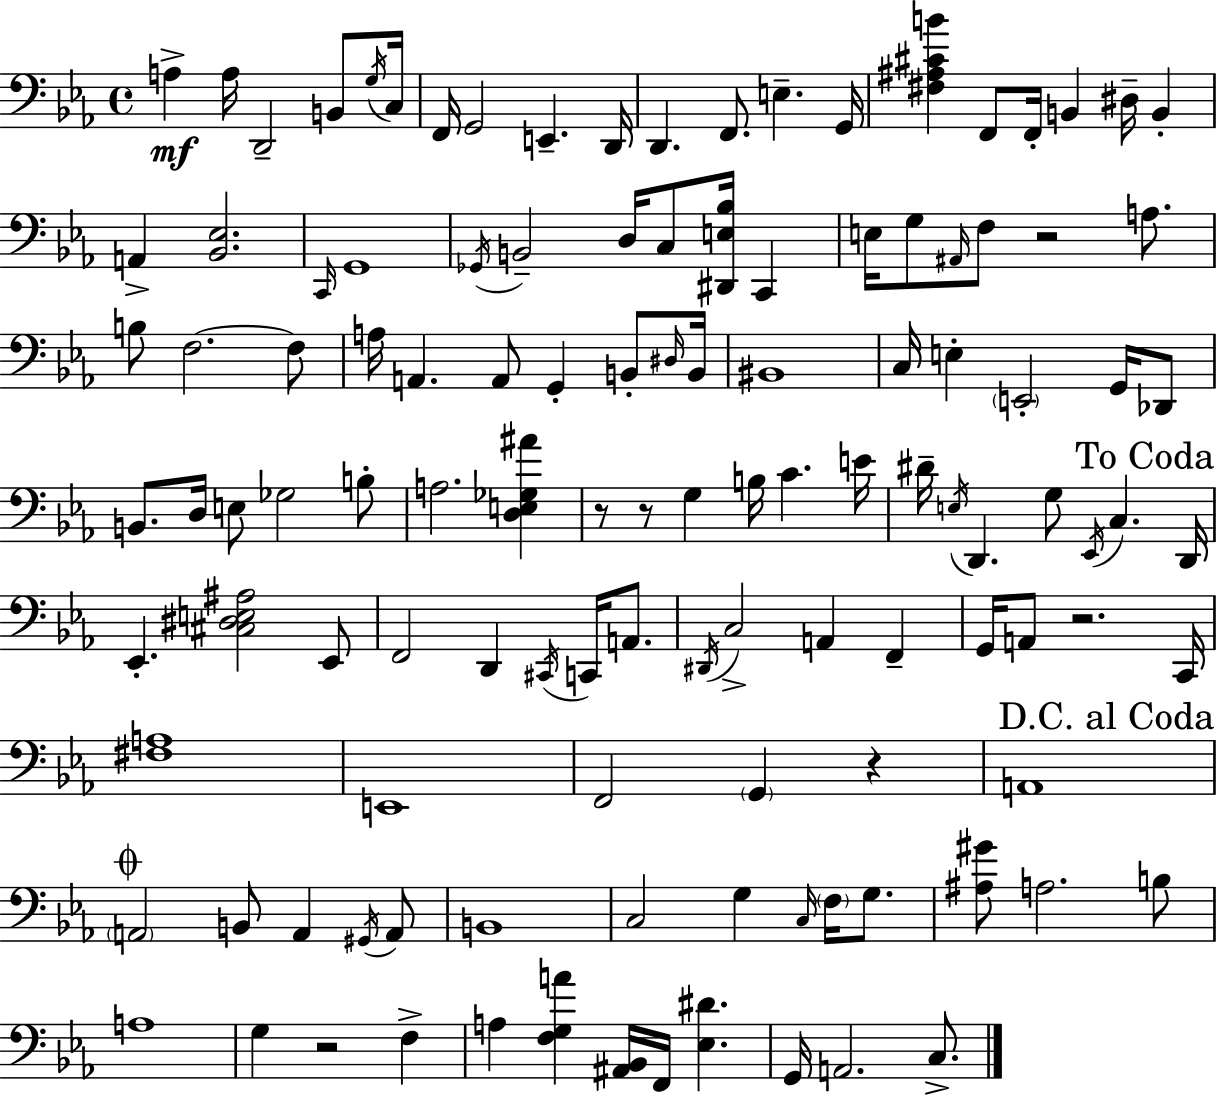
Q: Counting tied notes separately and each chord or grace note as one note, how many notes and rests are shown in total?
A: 120